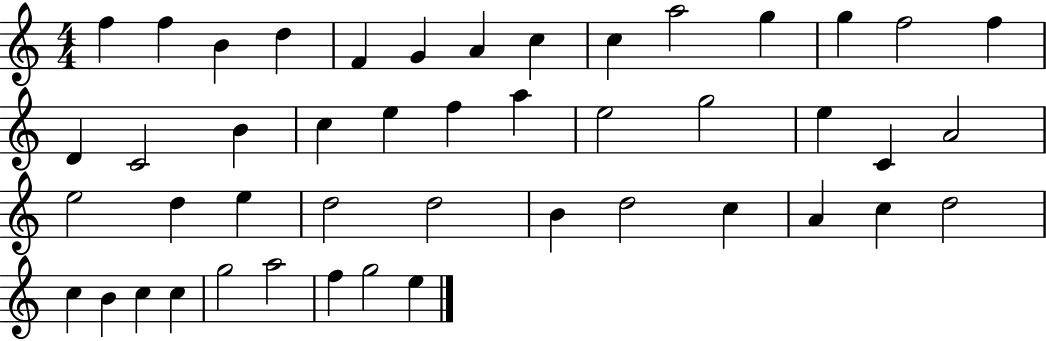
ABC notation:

X:1
T:
M:4/4
L:1/8
K:C
f2 f2 B2 d2 | F2 G2 A2 c2 | c2 a4 g2 | g2 f4 f2 |
D2 C4 B2 | c2 e2 f2 a2 | e4 g4 | e2 C2 A4 |
e4 d2 e2 | d4 d4 | B2 d4 c2 | A2 c2 d4 |
c2 B2 c2 c2 | g4 a4 | f2 g4 e2 |]